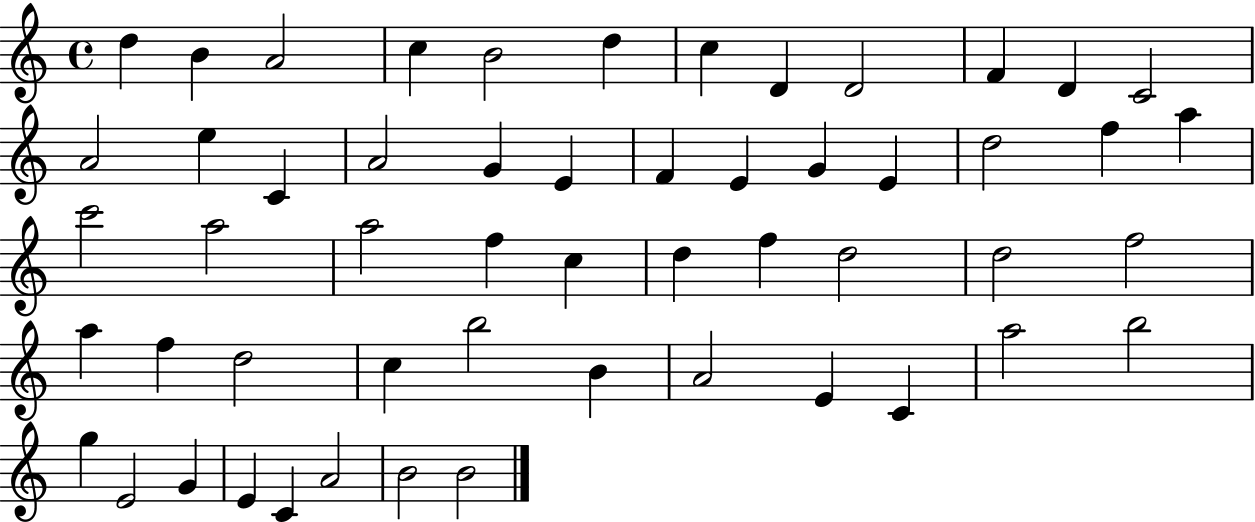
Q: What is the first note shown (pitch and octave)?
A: D5